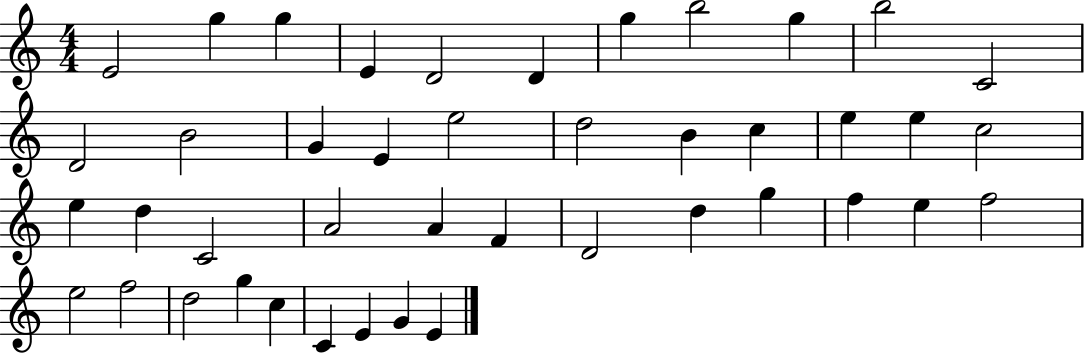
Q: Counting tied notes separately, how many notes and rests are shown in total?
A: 43